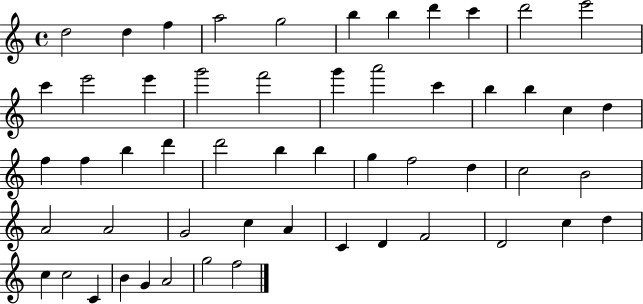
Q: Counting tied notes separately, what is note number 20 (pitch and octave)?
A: B5